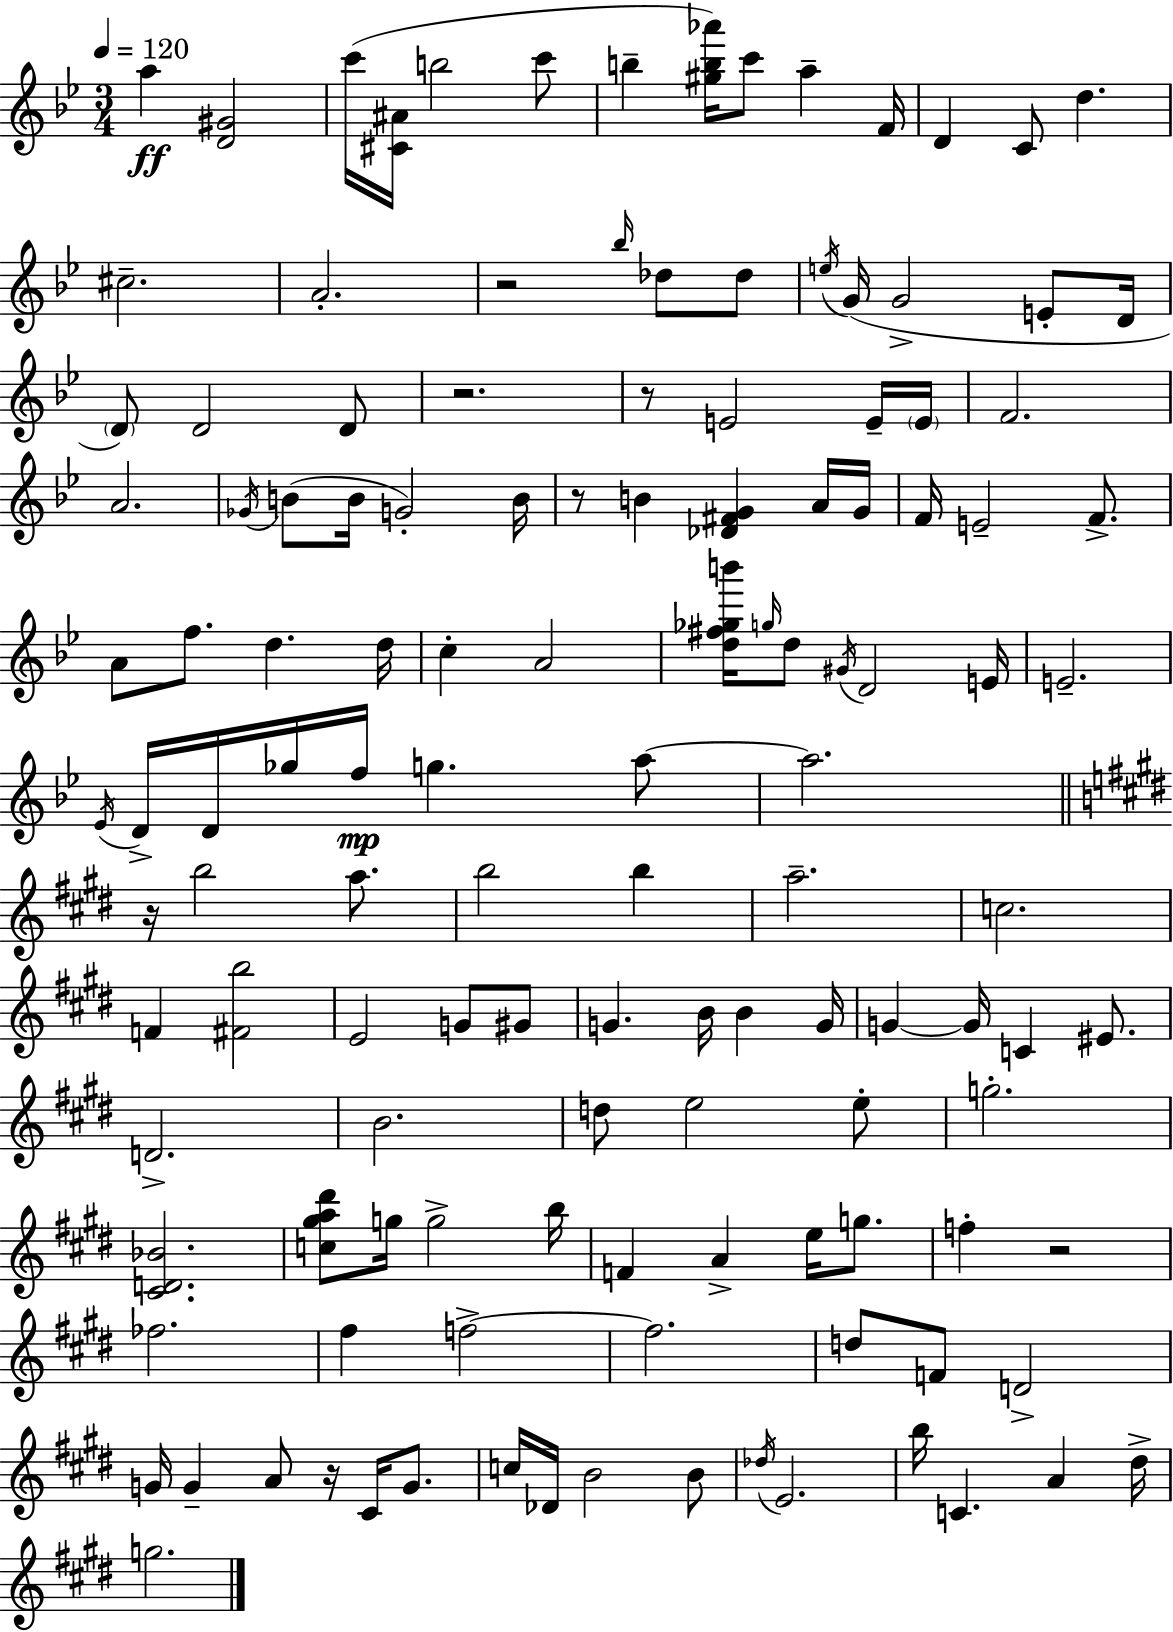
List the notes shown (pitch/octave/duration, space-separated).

A5/q [D4,G#4]/h C6/s [C#4,A#4]/s B5/h C6/e B5/q [G#5,B5,Ab6]/s C6/e A5/q F4/s D4/q C4/e D5/q. C#5/h. A4/h. R/h {Bb5/s} Db5/e Db5/e {E5/s} G4/s G4/h E4/e D4/s D4/e D4/h D4/e R/h. R/e E4/h E4/s E4/s F4/h. A4/h. {Gb4/s} B4/e B4/s G4/h B4/s R/e B4/q [Db4,F#4,G4]/q A4/s G4/s F4/s E4/h F4/e. A4/e F5/e. D5/q. D5/s C5/q A4/h [D5,F#5,Gb5,B6]/s {G5/s} D5/e {G#4/s} D4/h E4/s E4/h. {Eb4/s} D4/s D4/s Gb5/s F5/s G5/q. A5/e A5/h. R/s B5/h A5/e. B5/h B5/q A5/h. C5/h. F4/q [F#4,B5]/h E4/h G4/e G#4/e G4/q. B4/s B4/q G4/s G4/q G4/s C4/q E#4/e. D4/h. B4/h. D5/e E5/h E5/e G5/h. [C#4,D4,Bb4]/h. [C5,G#5,A5,D#6]/e G5/s G5/h B5/s F4/q A4/q E5/s G5/e. F5/q R/h Fb5/h. F#5/q F5/h F5/h. D5/e F4/e D4/h G4/s G4/q A4/e R/s C#4/s G4/e. C5/s Db4/s B4/h B4/e {Db5/s} E4/h. B5/s C4/q. A4/q D#5/s G5/h.